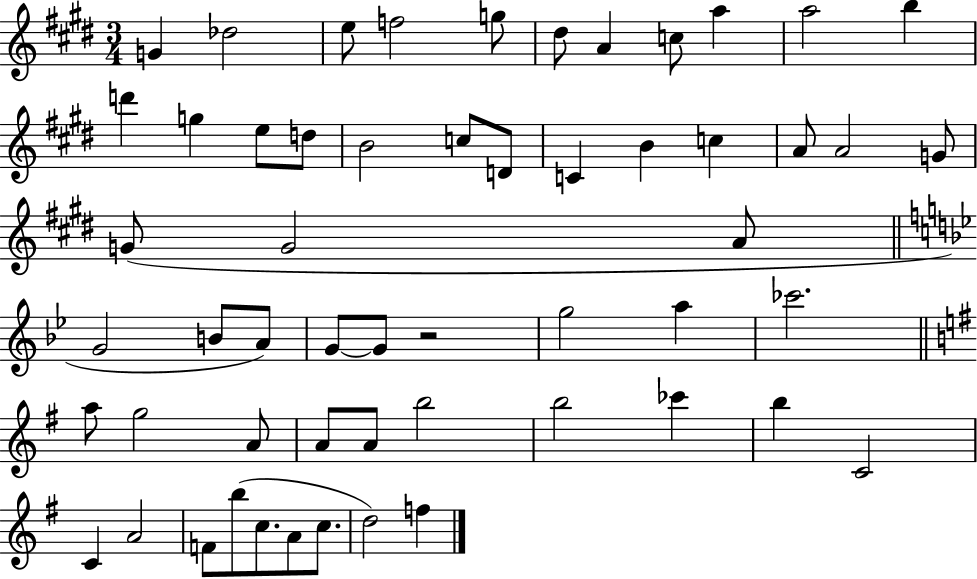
G4/q Db5/h E5/e F5/h G5/e D#5/e A4/q C5/e A5/q A5/h B5/q D6/q G5/q E5/e D5/e B4/h C5/e D4/e C4/q B4/q C5/q A4/e A4/h G4/e G4/e G4/h A4/e G4/h B4/e A4/e G4/e G4/e R/h G5/h A5/q Cb6/h. A5/e G5/h A4/e A4/e A4/e B5/h B5/h Cb6/q B5/q C4/h C4/q A4/h F4/e B5/e C5/e. A4/e C5/e. D5/h F5/q